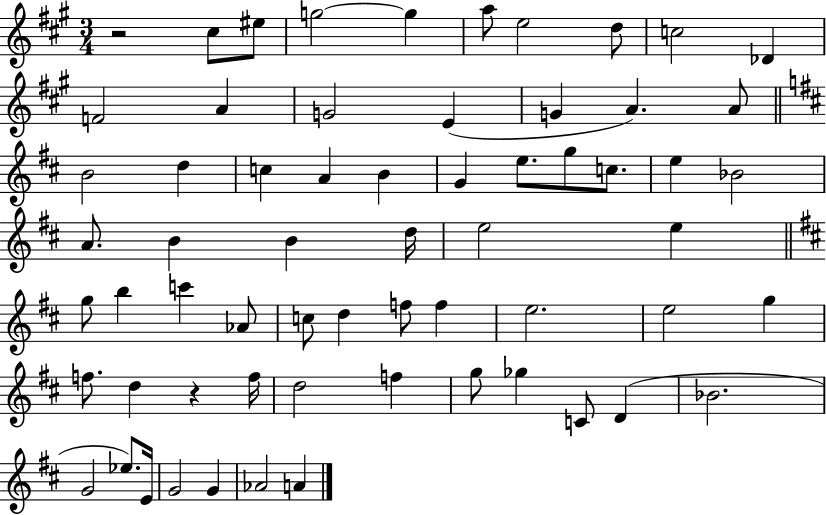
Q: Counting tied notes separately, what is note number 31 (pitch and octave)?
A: D5